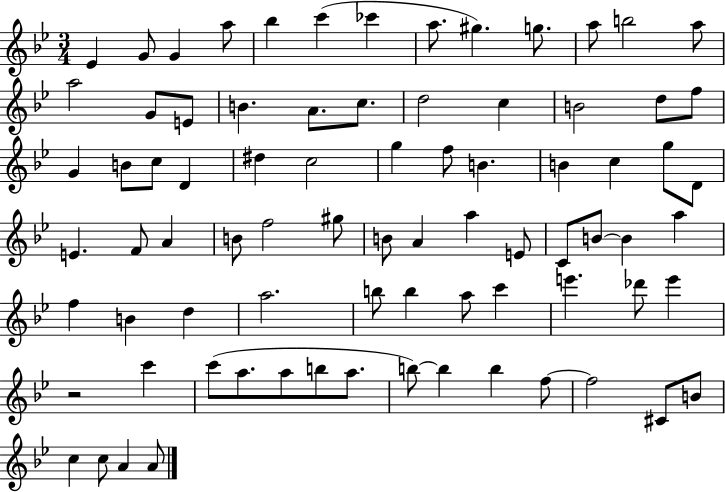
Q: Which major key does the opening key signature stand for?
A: Bb major